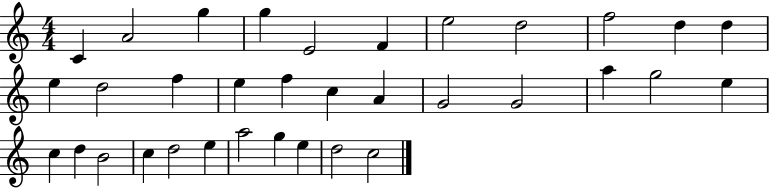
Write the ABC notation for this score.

X:1
T:
M:4/4
L:1/8
K:C
C2 A4 g2 | g2 E4 F2 | e4 d4 | f4 d2 d2 |
e2 d4 f2 | e2 f2 c2 A2 | G4 G4 | a2 g4 e2 |
c2 d2 B4 | c2 d4 e2 | a4 g2 e2 | d4 c4 |]